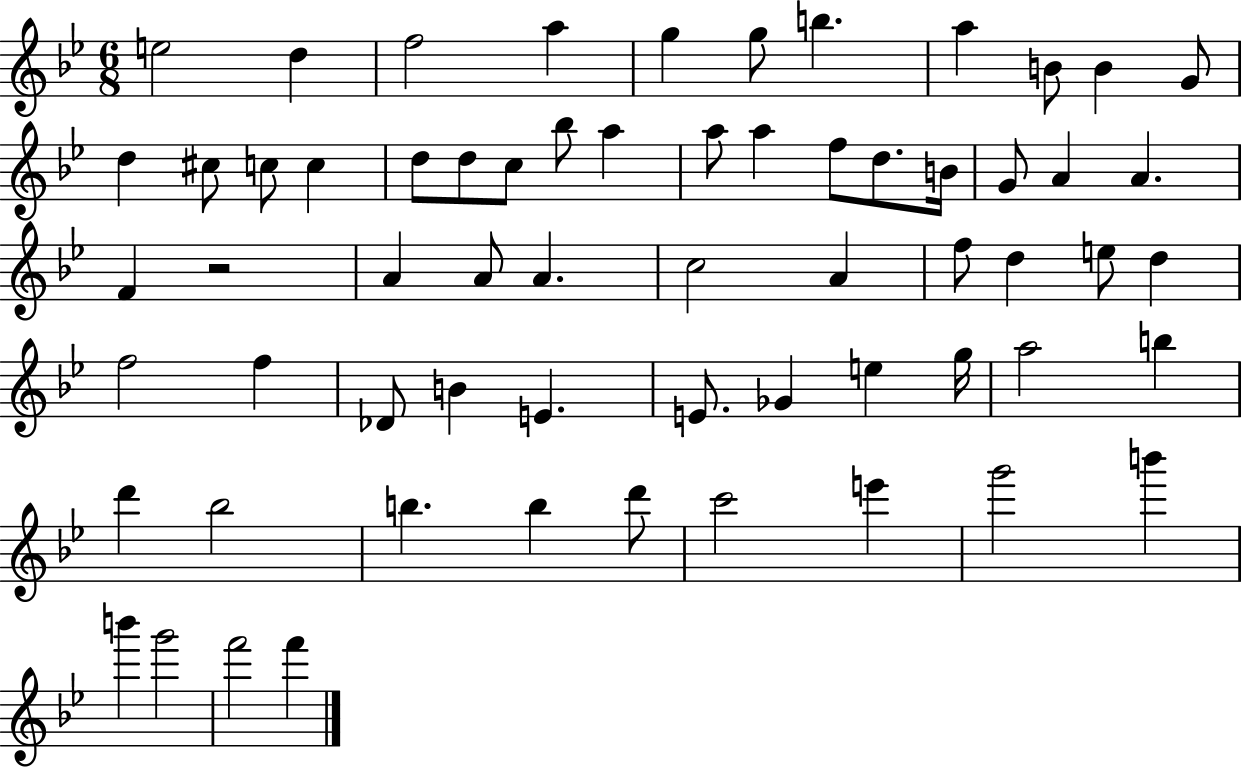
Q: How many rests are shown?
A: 1